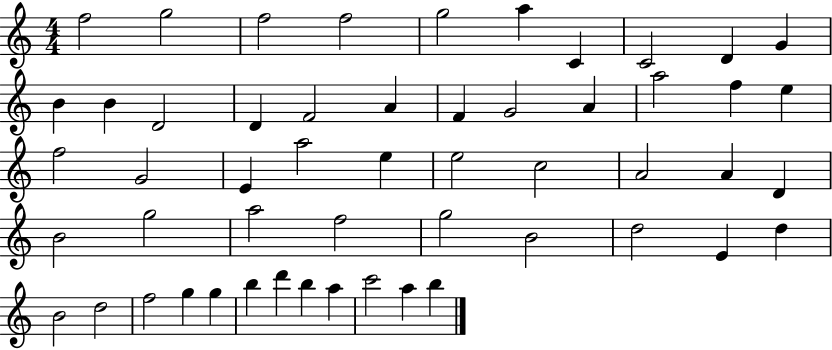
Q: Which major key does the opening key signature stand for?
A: C major